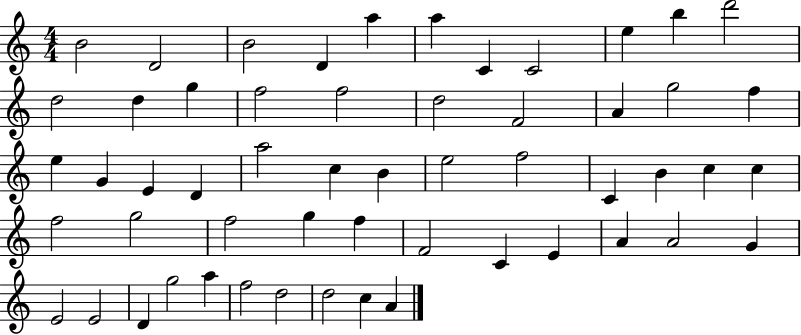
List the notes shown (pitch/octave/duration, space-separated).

B4/h D4/h B4/h D4/q A5/q A5/q C4/q C4/h E5/q B5/q D6/h D5/h D5/q G5/q F5/h F5/h D5/h F4/h A4/q G5/h F5/q E5/q G4/q E4/q D4/q A5/h C5/q B4/q E5/h F5/h C4/q B4/q C5/q C5/q F5/h G5/h F5/h G5/q F5/q F4/h C4/q E4/q A4/q A4/h G4/q E4/h E4/h D4/q G5/h A5/q F5/h D5/h D5/h C5/q A4/q